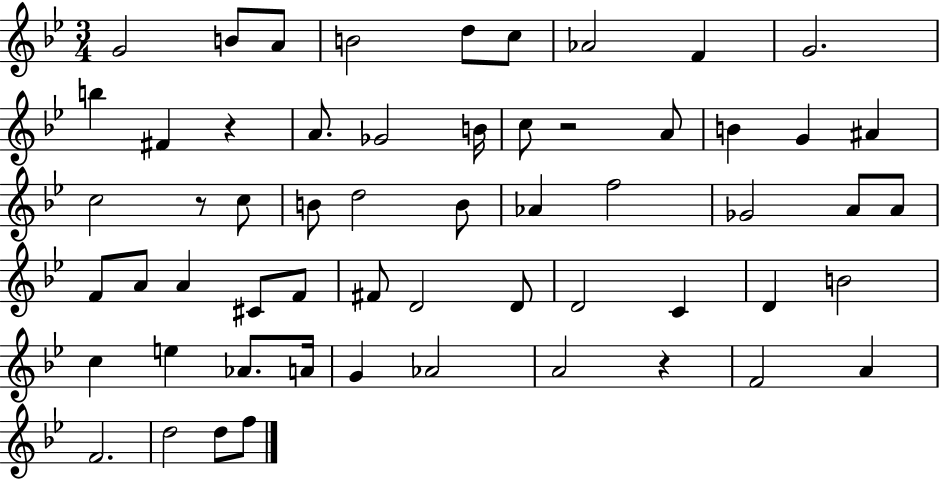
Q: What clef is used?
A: treble